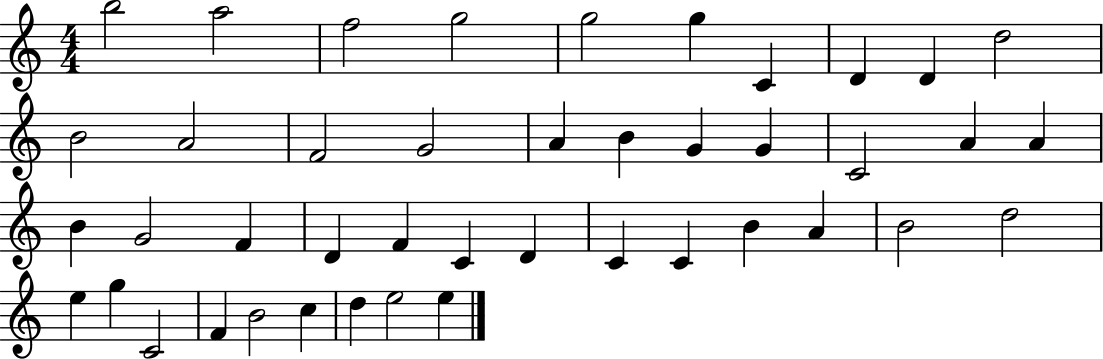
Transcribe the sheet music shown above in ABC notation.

X:1
T:
M:4/4
L:1/8
K:C
b4 a4 | f4 g4 | g4 g2 C2 | D2 D2 d4 |
B4 A4 | F4 G4 | A2 B2 G2 G2 | C4 A2 A2 |
B2 G4 F2 | D2 F2 C2 D2 | C2 C2 B2 A2 | B4 d4 |
e2 g2 C4 | F2 B4 c2 | d2 e4 e2 |]